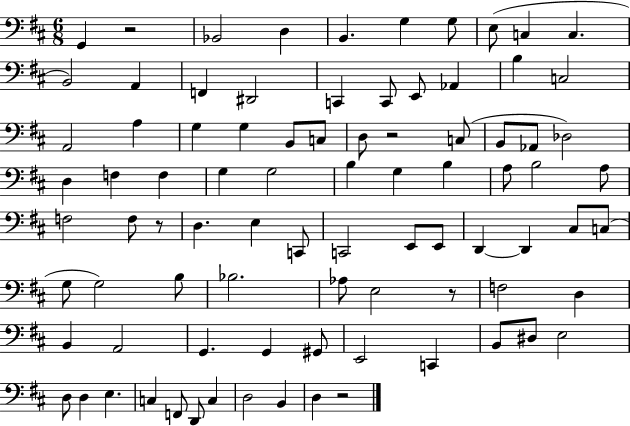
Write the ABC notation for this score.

X:1
T:
M:6/8
L:1/8
K:D clef=bass
G,,2 z4 | _B,,4 D,2 | B,,3 G,2 G, | (E, =C,2 =C,3 |
B,,4) A,,2 | =F,,2 ^D,,4 | =C,,2 =C,, E,, _A,,2 | B,2 =C,4 |
A,,4 A,2 | G,2 G,2 B,, =C, | D, z4 (=C, | B,, _A,, _D,4) |
D,2 =F,2 =F,2 | G,2 G,4 | B,2 G,2 B,2 | A, B,4 A, |
=F,4 =F, z | D,3 E,2 =C,, | =C,,4 E,, E,, | D,,2- D,,2 C, (=C, |
G, G,4) B, | _B,6 | _A, E,4 z | =F,4 D,2 |
B,,2 A,,4 | G,,3 G,,2 ^G,, | E,,4 =C,,2 | B,, ^D, E,4 |
D, D,2 E,3 | =C,2 =F,, D,, =C,2 | D,4 B,,2 | D,2 z4 |]